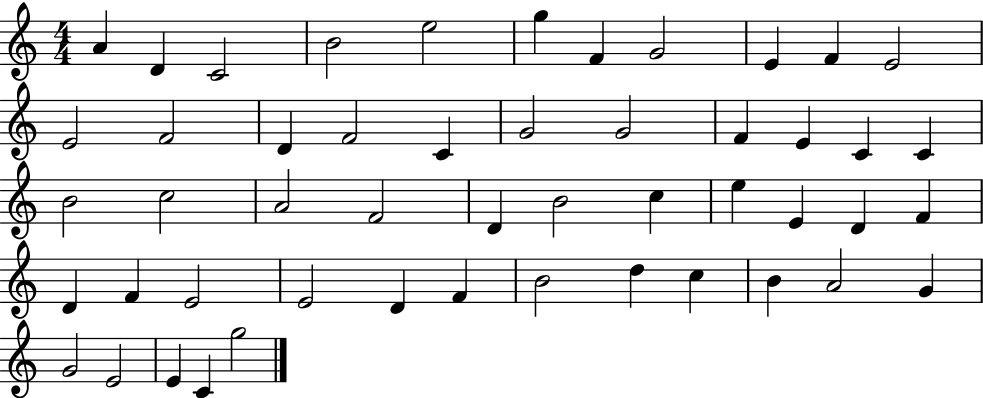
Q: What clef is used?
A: treble